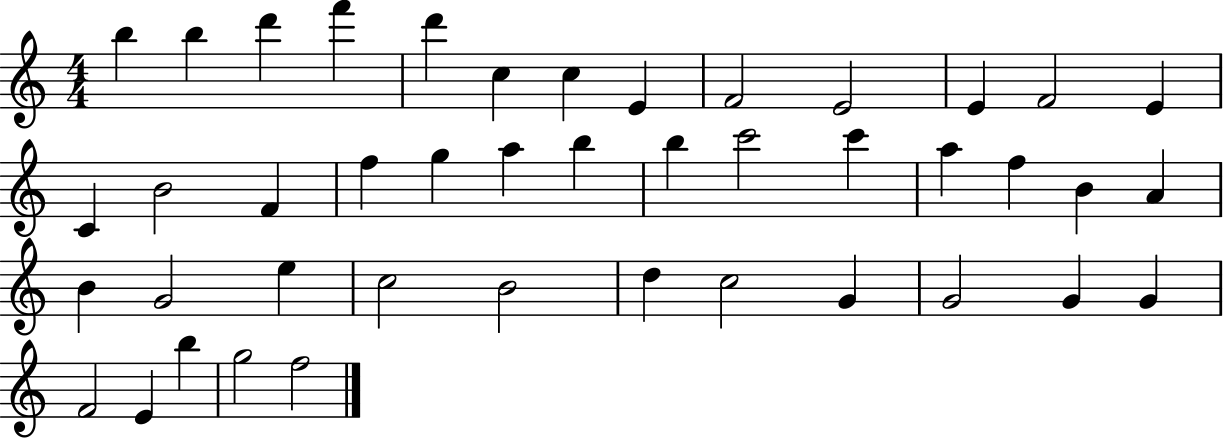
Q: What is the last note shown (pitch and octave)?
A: F5